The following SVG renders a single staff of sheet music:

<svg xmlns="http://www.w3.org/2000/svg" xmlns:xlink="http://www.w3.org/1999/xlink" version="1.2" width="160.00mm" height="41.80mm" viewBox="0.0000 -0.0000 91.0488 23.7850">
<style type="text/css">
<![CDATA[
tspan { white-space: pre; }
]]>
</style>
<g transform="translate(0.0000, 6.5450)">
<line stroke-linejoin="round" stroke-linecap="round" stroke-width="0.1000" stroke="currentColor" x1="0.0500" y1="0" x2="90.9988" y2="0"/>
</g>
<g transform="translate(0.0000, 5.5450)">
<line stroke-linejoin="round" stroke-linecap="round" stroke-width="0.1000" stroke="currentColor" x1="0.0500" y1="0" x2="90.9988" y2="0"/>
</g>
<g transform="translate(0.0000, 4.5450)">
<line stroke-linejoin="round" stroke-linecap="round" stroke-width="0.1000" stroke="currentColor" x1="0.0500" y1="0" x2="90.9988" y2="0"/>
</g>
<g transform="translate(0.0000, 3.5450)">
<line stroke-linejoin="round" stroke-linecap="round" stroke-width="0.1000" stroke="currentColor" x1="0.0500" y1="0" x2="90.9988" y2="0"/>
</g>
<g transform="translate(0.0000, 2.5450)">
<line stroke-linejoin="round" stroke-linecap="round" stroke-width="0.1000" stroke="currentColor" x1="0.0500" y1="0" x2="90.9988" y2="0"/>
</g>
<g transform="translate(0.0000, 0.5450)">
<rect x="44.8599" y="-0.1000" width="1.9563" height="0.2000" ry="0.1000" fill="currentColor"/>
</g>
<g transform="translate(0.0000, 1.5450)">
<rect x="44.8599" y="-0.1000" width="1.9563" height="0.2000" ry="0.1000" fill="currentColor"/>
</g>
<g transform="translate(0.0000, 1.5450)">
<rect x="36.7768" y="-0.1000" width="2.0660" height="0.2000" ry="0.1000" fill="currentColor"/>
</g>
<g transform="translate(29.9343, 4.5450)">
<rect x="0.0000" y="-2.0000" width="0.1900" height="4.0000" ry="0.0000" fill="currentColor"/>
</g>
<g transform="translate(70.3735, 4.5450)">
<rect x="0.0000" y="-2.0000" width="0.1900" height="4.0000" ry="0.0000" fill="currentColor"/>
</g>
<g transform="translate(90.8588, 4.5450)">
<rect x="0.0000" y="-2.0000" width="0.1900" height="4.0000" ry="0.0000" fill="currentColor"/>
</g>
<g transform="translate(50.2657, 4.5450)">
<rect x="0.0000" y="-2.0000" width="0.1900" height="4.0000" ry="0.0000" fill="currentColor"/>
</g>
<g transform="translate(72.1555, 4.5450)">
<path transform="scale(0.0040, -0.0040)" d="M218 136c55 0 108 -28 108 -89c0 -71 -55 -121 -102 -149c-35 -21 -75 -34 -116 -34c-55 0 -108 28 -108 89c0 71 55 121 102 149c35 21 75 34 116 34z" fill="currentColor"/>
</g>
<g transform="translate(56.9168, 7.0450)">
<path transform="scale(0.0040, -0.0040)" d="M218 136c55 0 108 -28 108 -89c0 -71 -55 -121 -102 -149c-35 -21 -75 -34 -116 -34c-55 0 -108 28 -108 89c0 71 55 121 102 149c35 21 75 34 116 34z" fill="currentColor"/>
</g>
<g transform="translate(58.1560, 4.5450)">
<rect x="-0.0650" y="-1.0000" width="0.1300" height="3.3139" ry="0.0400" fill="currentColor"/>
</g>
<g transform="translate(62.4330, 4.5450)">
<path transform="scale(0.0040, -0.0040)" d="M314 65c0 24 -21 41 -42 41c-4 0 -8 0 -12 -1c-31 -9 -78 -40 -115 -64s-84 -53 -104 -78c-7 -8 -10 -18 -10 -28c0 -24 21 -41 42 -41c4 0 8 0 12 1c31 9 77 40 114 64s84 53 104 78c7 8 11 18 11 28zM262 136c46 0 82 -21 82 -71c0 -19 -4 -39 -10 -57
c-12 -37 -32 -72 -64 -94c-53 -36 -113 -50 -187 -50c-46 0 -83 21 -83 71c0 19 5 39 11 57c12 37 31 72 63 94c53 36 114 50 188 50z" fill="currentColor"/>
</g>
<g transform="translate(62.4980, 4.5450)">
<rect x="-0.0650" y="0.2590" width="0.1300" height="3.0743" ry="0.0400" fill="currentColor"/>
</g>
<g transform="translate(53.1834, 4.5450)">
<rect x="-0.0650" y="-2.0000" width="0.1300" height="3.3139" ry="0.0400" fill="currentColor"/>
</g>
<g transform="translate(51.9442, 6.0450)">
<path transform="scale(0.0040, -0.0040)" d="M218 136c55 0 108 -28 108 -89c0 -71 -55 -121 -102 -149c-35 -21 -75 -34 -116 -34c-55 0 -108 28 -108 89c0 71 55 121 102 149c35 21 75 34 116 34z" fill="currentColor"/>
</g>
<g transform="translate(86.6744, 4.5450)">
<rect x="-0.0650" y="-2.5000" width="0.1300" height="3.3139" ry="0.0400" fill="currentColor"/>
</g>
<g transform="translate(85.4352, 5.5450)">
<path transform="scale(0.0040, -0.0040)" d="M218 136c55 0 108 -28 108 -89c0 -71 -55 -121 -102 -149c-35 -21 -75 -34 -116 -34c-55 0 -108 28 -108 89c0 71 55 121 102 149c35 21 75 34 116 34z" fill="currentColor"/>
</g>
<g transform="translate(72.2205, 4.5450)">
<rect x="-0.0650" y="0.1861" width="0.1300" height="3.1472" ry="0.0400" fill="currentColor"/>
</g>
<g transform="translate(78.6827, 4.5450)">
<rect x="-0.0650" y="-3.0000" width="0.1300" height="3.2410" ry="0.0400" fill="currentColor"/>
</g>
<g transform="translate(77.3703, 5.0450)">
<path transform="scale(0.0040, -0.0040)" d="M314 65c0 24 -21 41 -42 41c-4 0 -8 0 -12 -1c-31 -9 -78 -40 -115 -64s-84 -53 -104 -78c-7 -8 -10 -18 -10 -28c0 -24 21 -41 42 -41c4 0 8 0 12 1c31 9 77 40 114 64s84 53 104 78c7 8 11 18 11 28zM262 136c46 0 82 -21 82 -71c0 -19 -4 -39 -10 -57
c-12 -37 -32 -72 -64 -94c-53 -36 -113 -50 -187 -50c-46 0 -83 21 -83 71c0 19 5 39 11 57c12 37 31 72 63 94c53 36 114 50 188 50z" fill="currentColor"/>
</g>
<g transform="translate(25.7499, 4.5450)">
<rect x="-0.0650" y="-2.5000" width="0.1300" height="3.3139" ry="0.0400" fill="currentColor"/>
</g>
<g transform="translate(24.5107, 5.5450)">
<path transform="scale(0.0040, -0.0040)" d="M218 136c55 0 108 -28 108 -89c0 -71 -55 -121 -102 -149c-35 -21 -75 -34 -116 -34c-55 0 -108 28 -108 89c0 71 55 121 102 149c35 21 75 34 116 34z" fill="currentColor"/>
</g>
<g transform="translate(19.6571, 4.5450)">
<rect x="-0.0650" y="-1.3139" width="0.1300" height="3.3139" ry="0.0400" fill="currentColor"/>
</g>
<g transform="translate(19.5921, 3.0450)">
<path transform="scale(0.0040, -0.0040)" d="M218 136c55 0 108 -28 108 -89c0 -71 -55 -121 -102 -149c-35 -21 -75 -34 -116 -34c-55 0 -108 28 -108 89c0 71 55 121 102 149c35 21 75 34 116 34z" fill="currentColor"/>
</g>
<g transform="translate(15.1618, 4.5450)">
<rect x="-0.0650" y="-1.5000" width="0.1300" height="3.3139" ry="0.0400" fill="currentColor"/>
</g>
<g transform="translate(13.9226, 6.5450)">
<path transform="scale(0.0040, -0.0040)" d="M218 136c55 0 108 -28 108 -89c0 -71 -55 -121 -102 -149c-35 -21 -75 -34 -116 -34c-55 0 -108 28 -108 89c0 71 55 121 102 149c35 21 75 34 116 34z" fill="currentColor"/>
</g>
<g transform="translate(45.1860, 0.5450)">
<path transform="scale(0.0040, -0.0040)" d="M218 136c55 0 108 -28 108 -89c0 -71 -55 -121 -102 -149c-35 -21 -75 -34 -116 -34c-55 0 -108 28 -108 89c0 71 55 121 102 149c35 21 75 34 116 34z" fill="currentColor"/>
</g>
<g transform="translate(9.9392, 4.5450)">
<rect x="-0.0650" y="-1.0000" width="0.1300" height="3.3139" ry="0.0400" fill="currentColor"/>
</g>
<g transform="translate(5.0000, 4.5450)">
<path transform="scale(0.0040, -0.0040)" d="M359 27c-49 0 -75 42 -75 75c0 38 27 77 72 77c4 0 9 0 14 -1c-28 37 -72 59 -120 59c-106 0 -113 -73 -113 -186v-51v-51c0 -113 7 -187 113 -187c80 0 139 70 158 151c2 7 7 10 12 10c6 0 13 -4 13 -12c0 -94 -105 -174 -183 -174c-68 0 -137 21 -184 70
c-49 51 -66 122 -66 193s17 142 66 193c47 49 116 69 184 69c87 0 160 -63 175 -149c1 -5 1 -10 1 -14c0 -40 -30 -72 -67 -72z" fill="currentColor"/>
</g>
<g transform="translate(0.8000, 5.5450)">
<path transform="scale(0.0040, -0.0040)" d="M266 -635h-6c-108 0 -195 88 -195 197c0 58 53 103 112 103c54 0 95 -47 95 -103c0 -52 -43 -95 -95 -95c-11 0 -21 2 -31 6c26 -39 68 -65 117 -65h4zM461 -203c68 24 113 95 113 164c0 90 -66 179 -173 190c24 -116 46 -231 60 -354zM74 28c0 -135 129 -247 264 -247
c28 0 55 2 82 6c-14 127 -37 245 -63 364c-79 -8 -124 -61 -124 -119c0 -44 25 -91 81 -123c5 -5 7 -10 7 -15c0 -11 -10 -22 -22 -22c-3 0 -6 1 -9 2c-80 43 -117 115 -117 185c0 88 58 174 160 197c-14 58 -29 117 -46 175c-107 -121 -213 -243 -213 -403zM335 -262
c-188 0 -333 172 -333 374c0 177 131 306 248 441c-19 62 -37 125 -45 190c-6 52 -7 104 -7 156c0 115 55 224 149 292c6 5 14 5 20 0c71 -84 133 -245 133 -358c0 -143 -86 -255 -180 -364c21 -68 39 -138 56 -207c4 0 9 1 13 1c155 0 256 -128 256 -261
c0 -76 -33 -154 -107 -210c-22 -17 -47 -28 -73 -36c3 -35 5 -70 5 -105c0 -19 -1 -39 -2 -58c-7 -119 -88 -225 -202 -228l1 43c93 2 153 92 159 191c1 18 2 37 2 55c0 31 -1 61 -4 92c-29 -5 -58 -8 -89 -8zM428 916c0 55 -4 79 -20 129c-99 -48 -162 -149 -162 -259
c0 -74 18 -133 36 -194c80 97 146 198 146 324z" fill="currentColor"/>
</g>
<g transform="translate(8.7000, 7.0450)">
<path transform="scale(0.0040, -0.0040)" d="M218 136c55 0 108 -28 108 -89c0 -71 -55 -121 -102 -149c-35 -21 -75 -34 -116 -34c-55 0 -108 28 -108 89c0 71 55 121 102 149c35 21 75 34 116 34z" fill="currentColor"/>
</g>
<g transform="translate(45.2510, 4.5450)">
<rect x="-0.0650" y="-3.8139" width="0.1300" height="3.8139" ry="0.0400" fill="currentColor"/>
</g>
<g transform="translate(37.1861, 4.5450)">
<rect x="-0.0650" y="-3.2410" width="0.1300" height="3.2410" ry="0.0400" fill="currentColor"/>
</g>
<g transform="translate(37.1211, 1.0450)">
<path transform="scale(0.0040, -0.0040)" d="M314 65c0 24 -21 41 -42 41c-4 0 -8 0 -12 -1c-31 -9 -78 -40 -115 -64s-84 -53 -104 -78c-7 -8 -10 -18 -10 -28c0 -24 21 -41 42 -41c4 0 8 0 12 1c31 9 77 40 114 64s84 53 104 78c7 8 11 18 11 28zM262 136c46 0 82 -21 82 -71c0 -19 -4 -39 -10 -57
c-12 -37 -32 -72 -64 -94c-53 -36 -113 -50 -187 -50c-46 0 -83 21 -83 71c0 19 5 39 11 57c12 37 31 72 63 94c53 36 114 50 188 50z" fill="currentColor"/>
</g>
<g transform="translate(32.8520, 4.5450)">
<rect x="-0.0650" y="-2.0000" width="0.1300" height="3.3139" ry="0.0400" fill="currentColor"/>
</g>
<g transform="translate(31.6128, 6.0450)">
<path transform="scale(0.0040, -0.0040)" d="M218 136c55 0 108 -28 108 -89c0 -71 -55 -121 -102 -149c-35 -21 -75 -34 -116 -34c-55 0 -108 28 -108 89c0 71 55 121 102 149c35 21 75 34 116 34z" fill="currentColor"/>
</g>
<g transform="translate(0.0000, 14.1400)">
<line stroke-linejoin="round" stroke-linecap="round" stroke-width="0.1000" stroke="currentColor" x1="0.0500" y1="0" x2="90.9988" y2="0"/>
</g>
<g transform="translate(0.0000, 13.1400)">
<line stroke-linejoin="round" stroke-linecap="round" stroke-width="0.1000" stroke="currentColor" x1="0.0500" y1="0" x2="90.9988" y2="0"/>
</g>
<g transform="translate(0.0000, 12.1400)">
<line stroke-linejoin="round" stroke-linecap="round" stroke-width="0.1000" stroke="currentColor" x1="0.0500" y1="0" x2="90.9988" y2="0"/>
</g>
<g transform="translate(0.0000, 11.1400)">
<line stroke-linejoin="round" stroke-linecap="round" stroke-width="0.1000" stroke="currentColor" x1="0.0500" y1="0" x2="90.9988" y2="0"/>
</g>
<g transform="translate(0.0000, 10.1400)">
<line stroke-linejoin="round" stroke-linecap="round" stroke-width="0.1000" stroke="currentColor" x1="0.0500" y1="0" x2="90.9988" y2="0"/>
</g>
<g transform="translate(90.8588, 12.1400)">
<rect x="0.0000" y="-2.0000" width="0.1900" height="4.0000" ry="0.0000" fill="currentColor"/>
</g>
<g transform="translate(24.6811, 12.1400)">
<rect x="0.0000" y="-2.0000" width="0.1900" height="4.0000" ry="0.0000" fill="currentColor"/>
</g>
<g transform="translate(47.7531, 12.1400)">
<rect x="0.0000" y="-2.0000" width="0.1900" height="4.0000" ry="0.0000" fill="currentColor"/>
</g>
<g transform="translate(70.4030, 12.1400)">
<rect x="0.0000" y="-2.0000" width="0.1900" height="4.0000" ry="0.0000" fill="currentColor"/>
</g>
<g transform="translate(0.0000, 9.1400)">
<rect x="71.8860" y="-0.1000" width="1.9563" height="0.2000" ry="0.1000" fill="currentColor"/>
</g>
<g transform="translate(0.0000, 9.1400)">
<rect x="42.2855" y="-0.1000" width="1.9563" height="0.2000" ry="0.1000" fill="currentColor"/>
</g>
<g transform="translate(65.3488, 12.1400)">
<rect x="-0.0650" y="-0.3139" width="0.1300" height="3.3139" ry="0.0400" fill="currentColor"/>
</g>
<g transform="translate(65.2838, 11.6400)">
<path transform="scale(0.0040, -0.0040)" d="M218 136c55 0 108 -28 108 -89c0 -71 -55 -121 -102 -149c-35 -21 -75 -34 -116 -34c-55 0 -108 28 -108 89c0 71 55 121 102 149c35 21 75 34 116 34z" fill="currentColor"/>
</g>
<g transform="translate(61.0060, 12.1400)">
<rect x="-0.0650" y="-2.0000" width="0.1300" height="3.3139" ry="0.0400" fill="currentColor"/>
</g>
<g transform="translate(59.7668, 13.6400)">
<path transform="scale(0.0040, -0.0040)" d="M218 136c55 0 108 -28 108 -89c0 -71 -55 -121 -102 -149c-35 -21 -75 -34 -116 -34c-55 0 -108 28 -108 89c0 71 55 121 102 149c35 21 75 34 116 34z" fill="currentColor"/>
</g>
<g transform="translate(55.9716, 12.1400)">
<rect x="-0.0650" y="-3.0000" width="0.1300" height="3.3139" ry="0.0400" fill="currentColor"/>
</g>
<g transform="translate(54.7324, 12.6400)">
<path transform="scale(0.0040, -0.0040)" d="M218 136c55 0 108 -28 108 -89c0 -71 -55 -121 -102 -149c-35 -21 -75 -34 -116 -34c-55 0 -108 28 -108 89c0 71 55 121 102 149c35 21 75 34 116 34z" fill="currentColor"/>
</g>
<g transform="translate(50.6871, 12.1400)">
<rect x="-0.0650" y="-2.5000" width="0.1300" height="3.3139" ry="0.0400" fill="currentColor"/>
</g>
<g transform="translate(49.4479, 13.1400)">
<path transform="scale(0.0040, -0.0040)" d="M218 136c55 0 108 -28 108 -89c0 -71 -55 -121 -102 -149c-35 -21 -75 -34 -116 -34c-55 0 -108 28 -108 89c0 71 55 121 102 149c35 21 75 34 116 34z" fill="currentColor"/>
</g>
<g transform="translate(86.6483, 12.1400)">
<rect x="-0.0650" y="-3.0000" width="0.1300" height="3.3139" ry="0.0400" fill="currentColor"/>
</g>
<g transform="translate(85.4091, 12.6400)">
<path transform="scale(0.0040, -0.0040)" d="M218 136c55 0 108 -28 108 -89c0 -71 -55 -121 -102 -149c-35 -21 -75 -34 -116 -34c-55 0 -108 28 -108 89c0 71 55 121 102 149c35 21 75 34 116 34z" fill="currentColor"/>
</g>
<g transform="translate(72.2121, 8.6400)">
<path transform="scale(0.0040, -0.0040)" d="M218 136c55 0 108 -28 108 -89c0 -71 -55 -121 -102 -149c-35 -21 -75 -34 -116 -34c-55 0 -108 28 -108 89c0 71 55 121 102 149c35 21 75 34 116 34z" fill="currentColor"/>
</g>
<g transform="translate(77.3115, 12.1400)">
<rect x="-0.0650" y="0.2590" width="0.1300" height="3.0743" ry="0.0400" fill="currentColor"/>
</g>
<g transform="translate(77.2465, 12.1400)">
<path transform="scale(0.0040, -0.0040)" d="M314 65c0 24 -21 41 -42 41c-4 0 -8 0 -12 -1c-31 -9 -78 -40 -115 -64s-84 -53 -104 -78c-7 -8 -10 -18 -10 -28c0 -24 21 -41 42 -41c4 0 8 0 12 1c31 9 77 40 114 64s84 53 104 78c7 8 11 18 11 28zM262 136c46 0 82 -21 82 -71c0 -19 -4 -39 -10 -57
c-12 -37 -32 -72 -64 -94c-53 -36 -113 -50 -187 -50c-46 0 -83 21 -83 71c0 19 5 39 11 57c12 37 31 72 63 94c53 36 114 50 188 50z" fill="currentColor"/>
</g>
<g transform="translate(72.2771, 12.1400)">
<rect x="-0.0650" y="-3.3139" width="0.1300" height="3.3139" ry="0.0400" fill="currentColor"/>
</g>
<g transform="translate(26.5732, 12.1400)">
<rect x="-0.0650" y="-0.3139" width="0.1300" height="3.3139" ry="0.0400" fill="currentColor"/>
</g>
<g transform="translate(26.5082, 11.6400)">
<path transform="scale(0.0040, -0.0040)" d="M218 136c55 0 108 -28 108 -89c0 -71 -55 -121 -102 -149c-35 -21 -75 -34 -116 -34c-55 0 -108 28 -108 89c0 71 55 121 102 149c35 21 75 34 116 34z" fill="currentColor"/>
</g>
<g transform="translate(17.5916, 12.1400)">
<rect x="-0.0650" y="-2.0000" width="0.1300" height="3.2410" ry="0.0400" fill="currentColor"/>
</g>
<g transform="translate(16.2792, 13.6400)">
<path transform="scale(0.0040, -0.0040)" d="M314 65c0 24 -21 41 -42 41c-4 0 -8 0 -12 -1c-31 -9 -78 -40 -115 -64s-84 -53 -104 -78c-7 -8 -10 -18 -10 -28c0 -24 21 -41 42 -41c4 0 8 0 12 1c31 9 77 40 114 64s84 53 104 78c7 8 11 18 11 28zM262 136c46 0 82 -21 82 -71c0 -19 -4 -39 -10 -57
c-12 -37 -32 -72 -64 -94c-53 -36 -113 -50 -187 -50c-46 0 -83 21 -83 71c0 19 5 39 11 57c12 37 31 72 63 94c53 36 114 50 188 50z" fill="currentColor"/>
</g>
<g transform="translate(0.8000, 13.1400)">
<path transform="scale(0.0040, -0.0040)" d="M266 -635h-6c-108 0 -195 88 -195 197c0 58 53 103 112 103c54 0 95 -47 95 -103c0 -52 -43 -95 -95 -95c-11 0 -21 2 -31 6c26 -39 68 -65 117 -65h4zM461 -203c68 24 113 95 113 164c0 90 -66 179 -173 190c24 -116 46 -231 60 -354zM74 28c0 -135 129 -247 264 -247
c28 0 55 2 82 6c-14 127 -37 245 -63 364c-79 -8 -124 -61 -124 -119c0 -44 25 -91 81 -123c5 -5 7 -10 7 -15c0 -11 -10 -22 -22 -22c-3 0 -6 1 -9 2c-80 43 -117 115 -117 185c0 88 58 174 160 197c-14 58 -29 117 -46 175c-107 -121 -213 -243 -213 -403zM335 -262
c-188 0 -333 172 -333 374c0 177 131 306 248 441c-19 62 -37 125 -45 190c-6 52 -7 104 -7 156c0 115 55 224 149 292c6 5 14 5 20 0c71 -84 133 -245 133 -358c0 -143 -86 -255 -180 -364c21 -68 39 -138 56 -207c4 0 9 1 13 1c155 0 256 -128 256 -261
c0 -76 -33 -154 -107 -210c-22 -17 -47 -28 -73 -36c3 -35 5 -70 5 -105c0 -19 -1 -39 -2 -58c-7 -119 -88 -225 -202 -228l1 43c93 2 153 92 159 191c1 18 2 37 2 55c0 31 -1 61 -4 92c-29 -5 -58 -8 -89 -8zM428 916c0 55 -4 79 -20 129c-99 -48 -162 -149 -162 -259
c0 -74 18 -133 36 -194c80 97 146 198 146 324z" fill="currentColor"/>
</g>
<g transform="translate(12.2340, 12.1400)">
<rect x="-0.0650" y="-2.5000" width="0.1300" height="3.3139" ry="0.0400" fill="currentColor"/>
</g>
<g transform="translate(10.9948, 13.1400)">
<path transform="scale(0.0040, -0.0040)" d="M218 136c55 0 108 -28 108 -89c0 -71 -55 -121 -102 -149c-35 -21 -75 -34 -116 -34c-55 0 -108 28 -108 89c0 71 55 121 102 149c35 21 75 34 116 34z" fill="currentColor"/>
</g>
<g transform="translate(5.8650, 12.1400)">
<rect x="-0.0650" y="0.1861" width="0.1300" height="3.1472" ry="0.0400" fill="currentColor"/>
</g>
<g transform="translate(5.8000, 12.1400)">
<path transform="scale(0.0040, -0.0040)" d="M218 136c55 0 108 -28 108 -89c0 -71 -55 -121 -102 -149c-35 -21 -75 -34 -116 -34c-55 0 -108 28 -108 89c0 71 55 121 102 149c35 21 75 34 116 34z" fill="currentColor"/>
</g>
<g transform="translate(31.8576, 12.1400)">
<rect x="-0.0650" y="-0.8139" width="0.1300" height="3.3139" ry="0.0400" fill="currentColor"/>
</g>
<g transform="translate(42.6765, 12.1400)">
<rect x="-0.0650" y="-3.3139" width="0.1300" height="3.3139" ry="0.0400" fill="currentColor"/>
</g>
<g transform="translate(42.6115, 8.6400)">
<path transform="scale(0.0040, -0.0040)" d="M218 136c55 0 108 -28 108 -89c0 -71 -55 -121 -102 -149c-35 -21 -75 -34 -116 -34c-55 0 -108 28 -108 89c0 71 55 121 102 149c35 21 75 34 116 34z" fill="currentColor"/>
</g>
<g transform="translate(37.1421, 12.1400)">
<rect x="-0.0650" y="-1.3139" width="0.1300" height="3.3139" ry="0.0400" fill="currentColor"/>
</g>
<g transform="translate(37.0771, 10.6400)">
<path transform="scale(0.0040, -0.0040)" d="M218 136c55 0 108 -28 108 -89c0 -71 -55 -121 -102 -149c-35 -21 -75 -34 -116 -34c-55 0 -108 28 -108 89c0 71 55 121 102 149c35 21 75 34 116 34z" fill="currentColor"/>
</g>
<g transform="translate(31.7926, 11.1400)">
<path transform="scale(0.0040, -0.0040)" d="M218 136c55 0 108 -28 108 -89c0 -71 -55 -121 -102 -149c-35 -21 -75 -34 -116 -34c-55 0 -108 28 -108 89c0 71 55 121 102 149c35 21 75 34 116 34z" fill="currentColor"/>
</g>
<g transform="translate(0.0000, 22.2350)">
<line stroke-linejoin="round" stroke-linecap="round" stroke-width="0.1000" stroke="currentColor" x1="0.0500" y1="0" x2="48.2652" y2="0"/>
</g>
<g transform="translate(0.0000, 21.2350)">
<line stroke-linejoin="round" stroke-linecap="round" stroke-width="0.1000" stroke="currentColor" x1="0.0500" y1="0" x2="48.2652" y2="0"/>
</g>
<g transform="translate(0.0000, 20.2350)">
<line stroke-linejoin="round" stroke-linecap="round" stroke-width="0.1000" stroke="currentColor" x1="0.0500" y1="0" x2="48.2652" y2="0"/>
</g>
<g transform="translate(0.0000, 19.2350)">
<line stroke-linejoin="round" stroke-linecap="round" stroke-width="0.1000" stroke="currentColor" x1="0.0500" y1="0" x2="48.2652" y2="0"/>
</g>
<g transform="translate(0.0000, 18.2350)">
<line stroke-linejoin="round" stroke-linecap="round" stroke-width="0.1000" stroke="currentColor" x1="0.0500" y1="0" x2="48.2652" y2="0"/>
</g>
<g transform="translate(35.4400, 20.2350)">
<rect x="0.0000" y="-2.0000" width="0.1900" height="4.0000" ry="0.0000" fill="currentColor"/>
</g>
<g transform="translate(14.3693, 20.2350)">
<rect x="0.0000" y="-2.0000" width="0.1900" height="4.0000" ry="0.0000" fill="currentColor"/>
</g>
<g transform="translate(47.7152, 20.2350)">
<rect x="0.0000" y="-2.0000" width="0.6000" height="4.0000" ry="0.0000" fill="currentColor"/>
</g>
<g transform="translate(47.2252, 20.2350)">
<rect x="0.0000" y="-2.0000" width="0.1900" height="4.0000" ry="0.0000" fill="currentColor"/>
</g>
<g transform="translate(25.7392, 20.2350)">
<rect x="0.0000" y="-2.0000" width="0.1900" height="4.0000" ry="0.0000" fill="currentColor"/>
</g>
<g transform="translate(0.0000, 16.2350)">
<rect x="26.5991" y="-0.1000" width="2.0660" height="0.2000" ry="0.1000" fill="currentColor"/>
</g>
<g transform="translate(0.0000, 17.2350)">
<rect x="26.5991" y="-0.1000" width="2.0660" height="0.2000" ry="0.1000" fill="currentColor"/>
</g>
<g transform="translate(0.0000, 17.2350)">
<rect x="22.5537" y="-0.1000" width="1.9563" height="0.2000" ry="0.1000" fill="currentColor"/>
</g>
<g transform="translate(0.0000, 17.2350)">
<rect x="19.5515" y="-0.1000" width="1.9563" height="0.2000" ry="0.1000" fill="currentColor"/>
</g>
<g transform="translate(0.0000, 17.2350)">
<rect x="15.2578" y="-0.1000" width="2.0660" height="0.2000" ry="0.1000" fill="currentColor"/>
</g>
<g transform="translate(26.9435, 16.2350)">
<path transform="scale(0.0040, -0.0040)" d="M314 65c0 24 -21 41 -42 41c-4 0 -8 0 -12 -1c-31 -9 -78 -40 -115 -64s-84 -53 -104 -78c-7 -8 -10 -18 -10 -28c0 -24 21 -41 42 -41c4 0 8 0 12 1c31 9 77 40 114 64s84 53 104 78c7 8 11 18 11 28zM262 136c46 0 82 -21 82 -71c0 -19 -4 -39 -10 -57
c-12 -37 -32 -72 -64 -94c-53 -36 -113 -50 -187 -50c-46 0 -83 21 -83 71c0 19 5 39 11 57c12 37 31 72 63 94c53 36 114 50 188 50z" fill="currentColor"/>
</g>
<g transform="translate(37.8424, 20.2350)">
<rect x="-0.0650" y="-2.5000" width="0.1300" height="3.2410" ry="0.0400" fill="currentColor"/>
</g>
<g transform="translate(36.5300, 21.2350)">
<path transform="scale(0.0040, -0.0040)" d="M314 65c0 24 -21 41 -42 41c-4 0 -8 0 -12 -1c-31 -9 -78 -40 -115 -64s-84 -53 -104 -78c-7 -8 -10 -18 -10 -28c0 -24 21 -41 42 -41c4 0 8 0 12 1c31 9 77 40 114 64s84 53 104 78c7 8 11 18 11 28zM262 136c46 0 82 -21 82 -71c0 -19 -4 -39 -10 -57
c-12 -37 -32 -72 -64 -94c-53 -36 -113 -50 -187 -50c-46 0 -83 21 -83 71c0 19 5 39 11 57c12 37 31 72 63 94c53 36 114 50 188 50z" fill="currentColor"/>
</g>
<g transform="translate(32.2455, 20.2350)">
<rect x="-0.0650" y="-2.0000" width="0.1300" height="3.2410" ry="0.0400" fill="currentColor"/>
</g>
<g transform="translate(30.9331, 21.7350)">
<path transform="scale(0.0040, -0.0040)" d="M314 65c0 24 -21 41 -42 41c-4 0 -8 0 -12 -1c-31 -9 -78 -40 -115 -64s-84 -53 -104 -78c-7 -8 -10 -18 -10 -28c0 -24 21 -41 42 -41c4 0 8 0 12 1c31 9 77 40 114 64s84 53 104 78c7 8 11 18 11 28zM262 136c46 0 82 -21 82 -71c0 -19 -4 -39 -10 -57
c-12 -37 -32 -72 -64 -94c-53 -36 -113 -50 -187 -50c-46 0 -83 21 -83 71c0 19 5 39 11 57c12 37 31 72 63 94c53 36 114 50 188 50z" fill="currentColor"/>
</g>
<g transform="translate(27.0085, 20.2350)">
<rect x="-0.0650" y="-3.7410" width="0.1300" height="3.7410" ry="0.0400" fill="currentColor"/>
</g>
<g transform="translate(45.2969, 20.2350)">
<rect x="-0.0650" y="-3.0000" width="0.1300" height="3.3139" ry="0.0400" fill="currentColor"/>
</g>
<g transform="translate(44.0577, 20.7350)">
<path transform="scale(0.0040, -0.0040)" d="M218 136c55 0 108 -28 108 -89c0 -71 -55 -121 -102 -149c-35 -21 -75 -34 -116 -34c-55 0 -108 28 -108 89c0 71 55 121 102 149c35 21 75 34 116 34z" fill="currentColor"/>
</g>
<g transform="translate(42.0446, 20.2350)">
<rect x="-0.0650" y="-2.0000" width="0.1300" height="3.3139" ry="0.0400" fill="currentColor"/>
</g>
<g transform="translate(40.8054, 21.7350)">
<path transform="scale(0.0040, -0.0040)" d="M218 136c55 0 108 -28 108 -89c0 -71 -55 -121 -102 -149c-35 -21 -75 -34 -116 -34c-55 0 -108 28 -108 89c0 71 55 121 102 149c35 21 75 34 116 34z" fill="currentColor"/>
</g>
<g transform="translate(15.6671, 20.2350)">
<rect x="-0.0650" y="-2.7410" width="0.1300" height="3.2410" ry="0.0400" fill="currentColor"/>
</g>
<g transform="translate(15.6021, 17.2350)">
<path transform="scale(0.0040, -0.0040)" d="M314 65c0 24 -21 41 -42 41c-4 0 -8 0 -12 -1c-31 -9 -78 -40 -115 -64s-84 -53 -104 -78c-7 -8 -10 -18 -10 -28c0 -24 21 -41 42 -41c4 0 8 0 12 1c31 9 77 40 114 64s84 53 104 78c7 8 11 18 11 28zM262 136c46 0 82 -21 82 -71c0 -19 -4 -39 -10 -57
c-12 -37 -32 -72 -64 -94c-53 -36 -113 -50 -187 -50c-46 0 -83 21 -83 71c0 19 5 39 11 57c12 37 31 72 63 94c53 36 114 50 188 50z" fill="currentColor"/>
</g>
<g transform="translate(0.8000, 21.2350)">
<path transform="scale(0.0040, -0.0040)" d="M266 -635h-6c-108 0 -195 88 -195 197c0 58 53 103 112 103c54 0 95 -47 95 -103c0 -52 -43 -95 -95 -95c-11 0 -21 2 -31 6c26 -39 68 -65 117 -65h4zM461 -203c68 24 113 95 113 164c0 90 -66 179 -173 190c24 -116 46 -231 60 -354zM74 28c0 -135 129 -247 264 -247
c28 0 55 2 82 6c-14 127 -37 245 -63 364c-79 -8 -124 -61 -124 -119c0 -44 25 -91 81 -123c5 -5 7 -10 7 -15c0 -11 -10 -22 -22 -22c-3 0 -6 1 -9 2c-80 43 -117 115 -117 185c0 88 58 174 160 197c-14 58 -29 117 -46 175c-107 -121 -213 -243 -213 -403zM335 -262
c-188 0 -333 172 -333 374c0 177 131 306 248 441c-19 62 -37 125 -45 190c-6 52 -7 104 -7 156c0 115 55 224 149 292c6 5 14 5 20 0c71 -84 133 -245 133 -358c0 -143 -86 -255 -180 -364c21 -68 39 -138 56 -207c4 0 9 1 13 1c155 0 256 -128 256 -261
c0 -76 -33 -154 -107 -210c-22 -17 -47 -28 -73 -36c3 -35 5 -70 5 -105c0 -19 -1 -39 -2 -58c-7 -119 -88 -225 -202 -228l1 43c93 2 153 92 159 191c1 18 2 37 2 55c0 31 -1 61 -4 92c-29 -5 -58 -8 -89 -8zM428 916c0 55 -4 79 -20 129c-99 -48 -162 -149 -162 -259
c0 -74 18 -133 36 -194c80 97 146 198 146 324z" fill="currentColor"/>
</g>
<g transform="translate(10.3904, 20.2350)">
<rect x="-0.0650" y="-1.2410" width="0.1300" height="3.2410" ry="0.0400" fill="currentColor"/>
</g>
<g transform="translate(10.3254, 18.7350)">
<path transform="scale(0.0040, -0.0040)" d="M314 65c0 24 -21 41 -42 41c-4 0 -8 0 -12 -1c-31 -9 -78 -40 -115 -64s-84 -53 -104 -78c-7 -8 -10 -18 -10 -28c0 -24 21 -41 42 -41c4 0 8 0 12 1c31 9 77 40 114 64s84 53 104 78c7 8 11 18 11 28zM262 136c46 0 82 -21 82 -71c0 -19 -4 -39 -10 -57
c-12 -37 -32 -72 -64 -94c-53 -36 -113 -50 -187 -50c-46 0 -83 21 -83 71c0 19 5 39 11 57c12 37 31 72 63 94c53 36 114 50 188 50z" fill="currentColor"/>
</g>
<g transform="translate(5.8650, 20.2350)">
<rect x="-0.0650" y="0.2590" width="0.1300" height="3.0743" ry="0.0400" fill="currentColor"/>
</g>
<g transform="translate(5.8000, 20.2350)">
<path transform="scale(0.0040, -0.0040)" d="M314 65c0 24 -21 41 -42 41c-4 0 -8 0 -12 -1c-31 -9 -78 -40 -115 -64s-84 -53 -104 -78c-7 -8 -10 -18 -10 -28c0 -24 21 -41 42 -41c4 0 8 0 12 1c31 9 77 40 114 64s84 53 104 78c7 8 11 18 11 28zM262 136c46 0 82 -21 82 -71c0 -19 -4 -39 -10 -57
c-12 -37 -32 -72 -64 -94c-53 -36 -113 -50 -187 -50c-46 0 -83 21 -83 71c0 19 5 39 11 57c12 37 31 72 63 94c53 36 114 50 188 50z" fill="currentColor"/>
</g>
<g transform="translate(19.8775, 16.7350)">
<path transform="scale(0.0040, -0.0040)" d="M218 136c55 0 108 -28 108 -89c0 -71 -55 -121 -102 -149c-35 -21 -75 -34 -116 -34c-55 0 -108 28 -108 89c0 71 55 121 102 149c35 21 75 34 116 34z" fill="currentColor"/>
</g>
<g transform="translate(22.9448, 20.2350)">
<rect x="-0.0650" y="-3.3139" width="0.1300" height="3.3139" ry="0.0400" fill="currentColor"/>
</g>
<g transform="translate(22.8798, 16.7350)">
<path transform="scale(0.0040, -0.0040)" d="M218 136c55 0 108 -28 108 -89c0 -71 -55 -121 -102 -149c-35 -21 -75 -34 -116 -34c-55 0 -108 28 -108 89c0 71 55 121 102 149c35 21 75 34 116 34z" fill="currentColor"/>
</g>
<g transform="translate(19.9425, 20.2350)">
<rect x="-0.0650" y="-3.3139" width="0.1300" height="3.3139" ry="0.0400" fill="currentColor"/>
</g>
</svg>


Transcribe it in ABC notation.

X:1
T:
M:C
L:1/8
K:C
D2 E2 e2 G2 | F2 b4 c'2 | F2 D2 B4 | B2 A4 G2 |
B2 G2 F4 | c2 d2 e2 b2 | G2 A2 F2 c2 | b2 B4 A2 |
B4 e4 | a4 b2 b2 | c'4 F4 | G4 F2 A2 |]